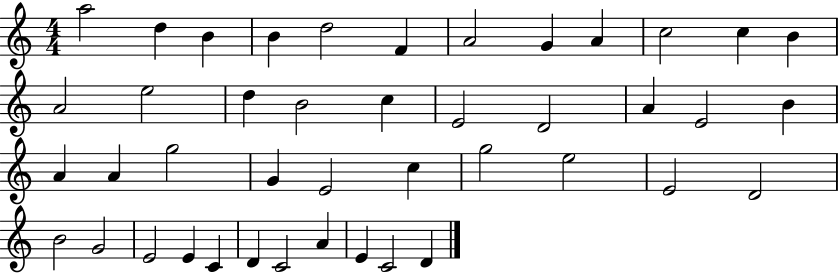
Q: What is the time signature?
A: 4/4